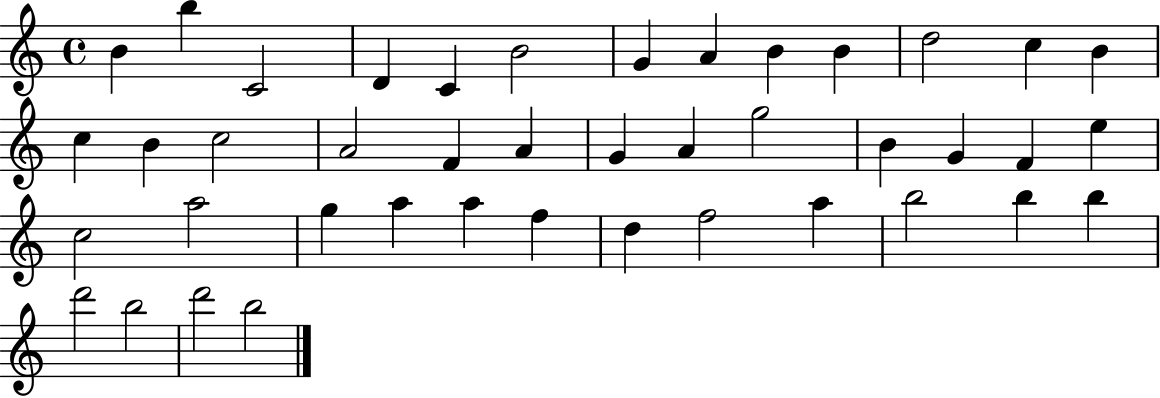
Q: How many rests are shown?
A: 0